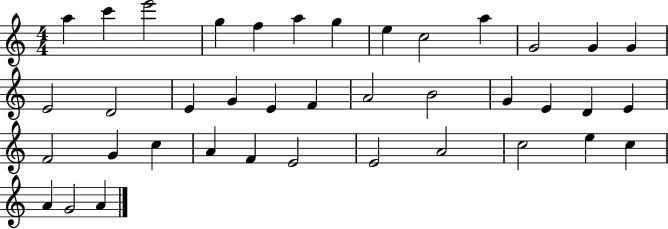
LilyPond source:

{
  \clef treble
  \numericTimeSignature
  \time 4/4
  \key c \major
  a''4 c'''4 e'''2 | g''4 f''4 a''4 g''4 | e''4 c''2 a''4 | g'2 g'4 g'4 | \break e'2 d'2 | e'4 g'4 e'4 f'4 | a'2 b'2 | g'4 e'4 d'4 e'4 | \break f'2 g'4 c''4 | a'4 f'4 e'2 | e'2 a'2 | c''2 e''4 c''4 | \break a'4 g'2 a'4 | \bar "|."
}